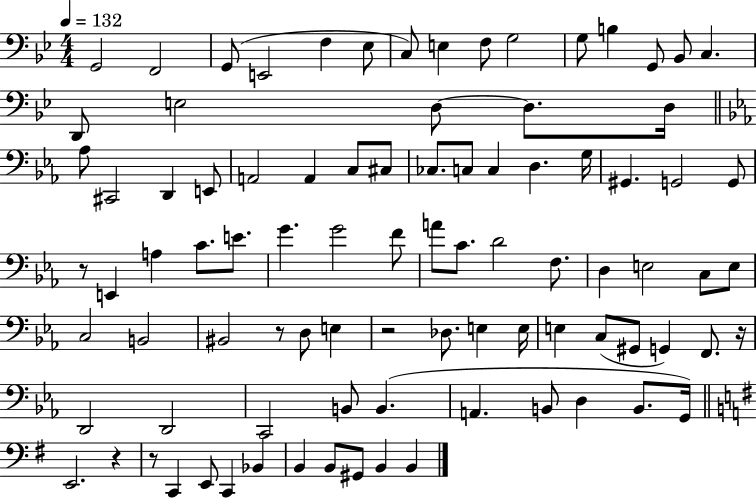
G2/h F2/h G2/e E2/h F3/q Eb3/e C3/e E3/q F3/e G3/h G3/e B3/q G2/e Bb2/e C3/q. D2/e E3/h D3/e D3/e. D3/s Ab3/e C#2/h D2/q E2/e A2/h A2/q C3/e C#3/e Cb3/e. C3/e C3/q D3/q. G3/s G#2/q. G2/h G2/e R/e E2/q A3/q C4/e. E4/e. G4/q. G4/h F4/e A4/e C4/e. D4/h F3/e. D3/q E3/h C3/e E3/e C3/h B2/h B#2/h R/e D3/e E3/q R/h Db3/e. E3/q E3/s E3/q C3/e G#2/e G2/q F2/e. R/s D2/h D2/h C2/h B2/e B2/q. A2/q. B2/e D3/q B2/e. G2/s E2/h. R/q R/e C2/q E2/e C2/q Bb2/q B2/q B2/e G#2/e B2/q B2/q